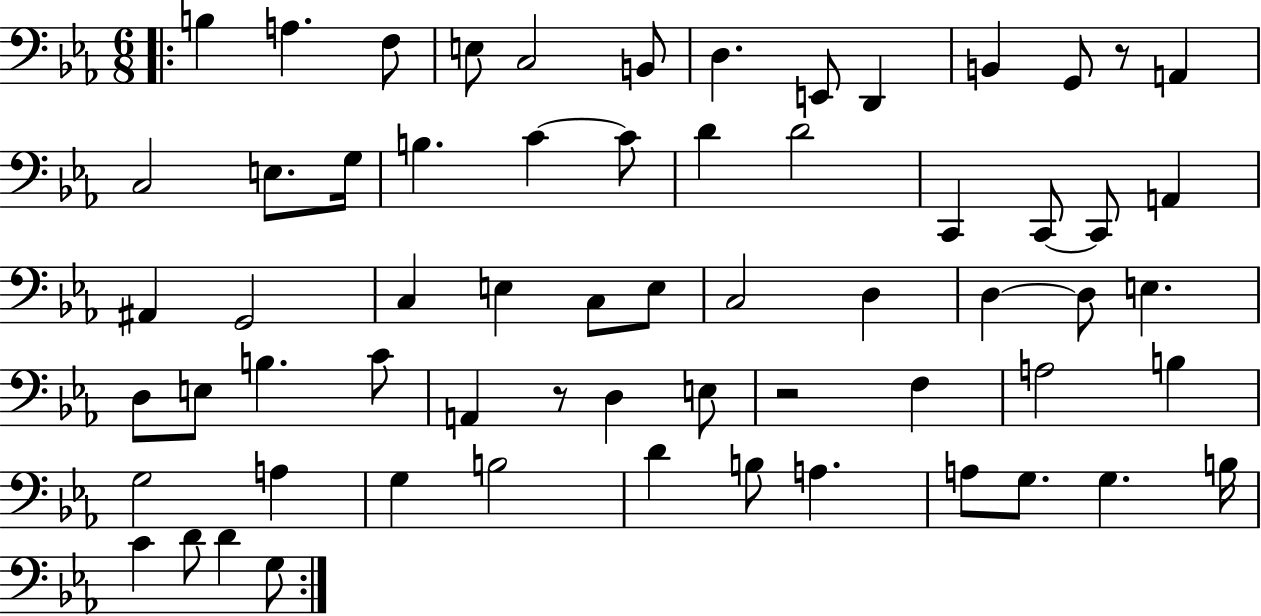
X:1
T:
M:6/8
L:1/8
K:Eb clef=bass
|: =B,2 =A,3 F, | =E, C,4 =B,, | D,3 =E,, D,,2 | =B,,2 G,, z =A,,2 |
C,4 =E,3/2 G,/2 | =B,3 C2- C | D2 D4 | C,,2 C,,- C,, =A,,2 |
^A,,2 G,,4 | C,2 =E,2 C, =E, | C,4 D,2 | D,2- D, =E,3 |
D, =E, =B,3 C | =A,,2 z D,2 =E, | z4 F,2 | =A,4 =B,2 |
G,4 =A,2 | G,2 =B,4 | D2 =B, =A,3 | =A, G,3/2 G,3 =B,/2 |
C2 D D2 G, :|